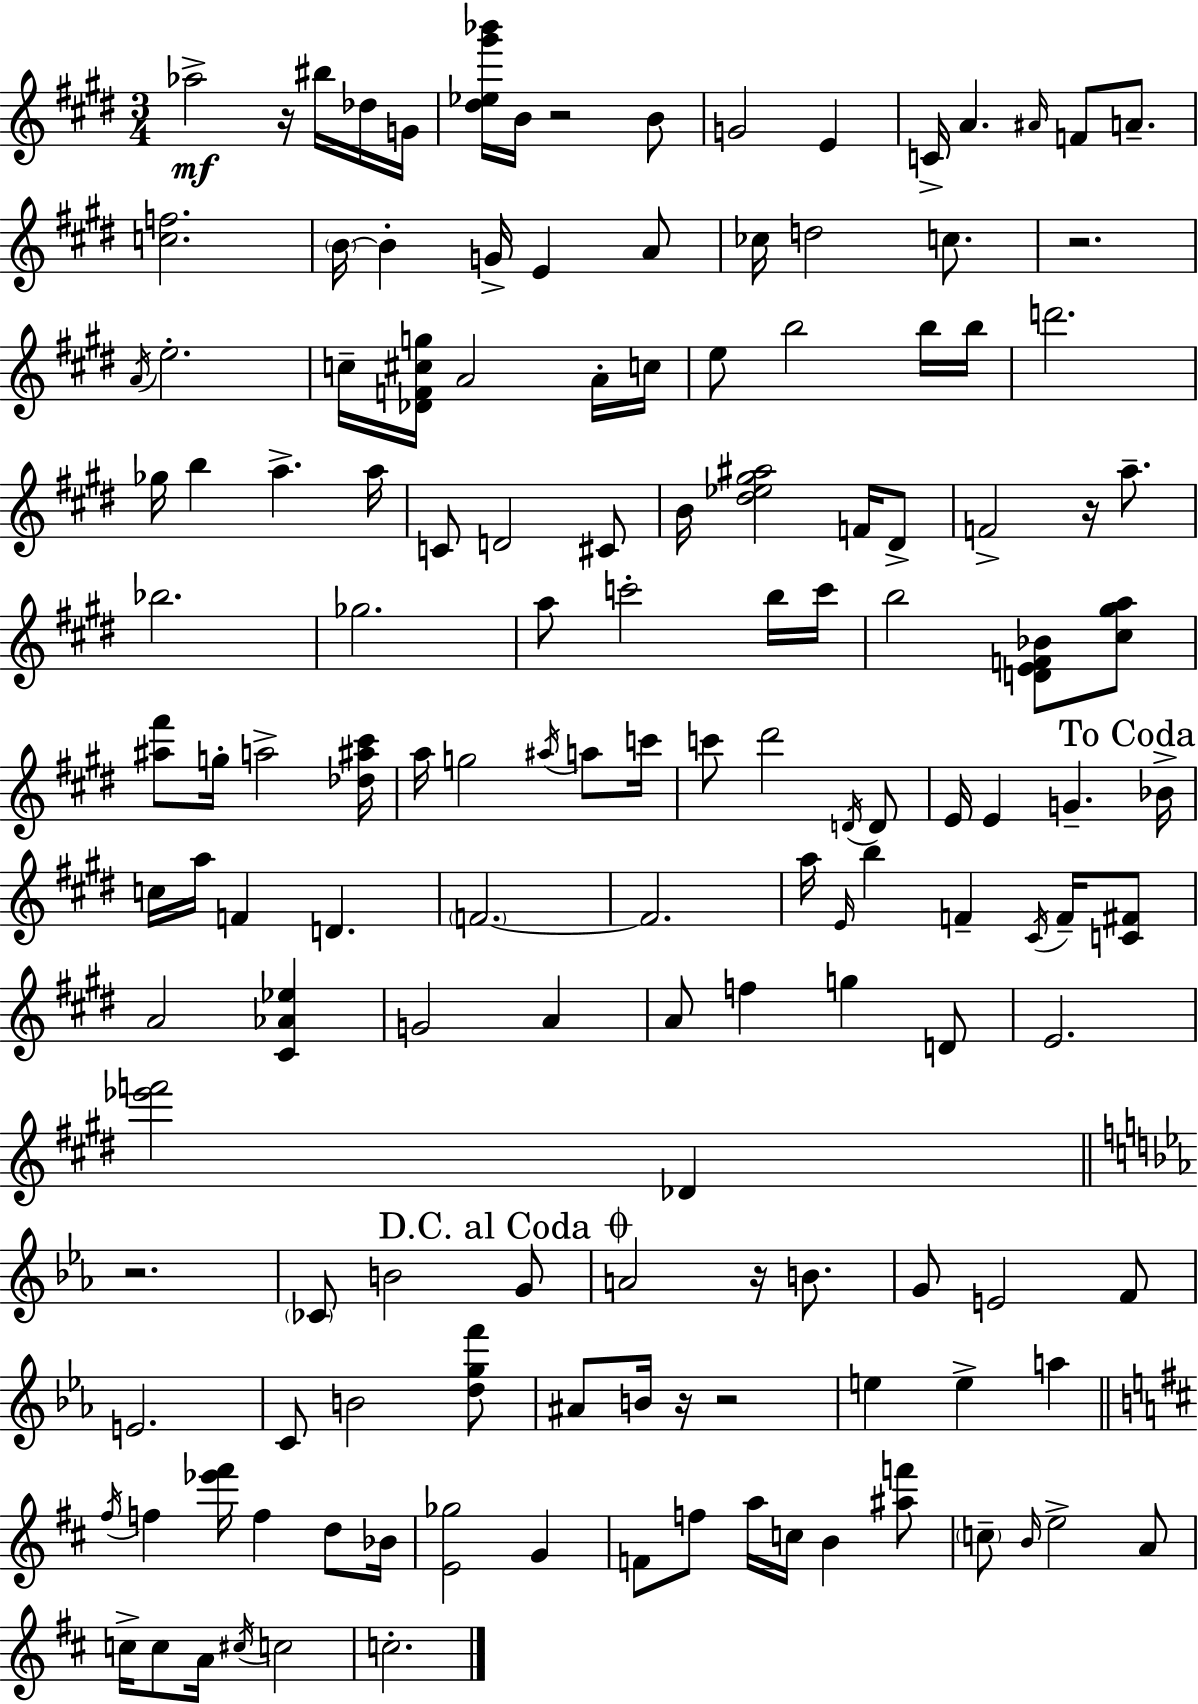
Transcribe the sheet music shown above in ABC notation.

X:1
T:
M:3/4
L:1/8
K:E
!mf!!accent!_a4 z/2 ^b/2 _d/2 =G/2 | [d_eg'_b']/2 =B/2 z4 =B | =G4 E2 | !accent!=C/2 A3 {^A/2} =F !tenuto!=A3/2 |
[=c=f]6 | B/2- .B2 !accent!=G/2 E2 A | _c/2 =d4 =c3/2 | z6 |
{/A/2} .e6 | !tenuto!=c/2 [_D=F^c=g]/2 A4 .A/2 =c/2 | e b4 b/2 b/2 | =d'6 |
_g/2 b2 !accent!a3 a/2 | =C =D4 ^C | B/2 [d_eg^a]4 =F/2 !accent!D | !accent!=F4 z/2 !tenuto!a3/2 |
_b6 | _g6 | a .=c'4 b/2 =c'/2 | b4 [=DE=F_B] [cga] |
[^af'] .=g/2 !accent!=a4 [_d^ac']/2 | a/2 =g4 {/^a/2} =a =c'/2 | =c' d'4 {/=D/2} =D | E/2 E2 !tenuto!=G3 !accent!_B/2 "^To Coda"|
=c/2 a/2 =F2 =D3 | =F6- | =F6 | a/2 {E/2} b2 !tenuto!=F2 {/C/2} !tenuto!=F/2 [=C^F] |
A4 [C_A_e]2 | =G4 A2 | A =f2 =g2 =D | E6 |
[_e'=f']4 _D2 ||
K:Cm
z6 | _C =B4 G "^D.C. al Coda"| !coda!=A4 z/2 =B3/2 | G =E4 F |
=E6 | C =B4 [dgf'] | ^A =B/2 z/2 z4 | =e2 !accent!=e2 =a2 ||
K:D
{/f/2} =f2 [_e'^f']/2 =f2 d _B/2 | [E_g]4 =G2 | =F =f a/2 =c/2 B2 [^a=f'] | !tenuto!=c {B/2} !accent!e4 A |
!accent!=c/2 =c A/2 {/^c/2} =c4 | .=c6 |]